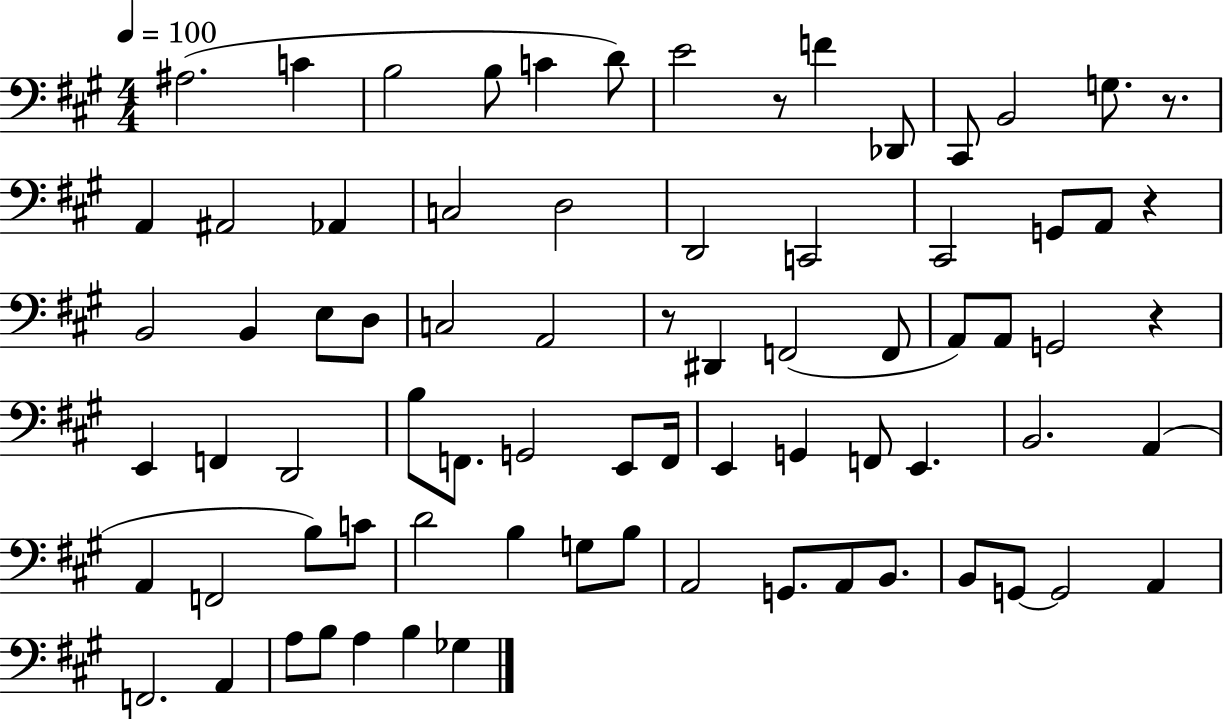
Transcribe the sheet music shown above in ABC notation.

X:1
T:
M:4/4
L:1/8
Q:1/4=100
K:A clef=bass
(^A,6 =C2 | B,4 B, =C2 D) | E4 z =F2 _D,, | C,, B,,4 =G,3/2 z3/2 |
A,,2 ^A,,4 _A,,2 | =C,4 D,4 | D,,4 =C,,4 | C,,4 =G,, A,, z2 |
B,,4 B,,2 E, D, | =C,4 A,,4 | z ^D,,2 (=F,,4 =F,, | A,,) A,, =G,,4 z2 |
E,,2 =F,,2 D,,4 | B, =F,,3/2 =G,,4 E,, =F,,/2 | E,,2 =G,,2 =F,, E,,3 | B,,6 (A,,2 |
A,,2 =F,,4 B,) =C | D4 B,2 =G, B, | A,,4 =G,,3/2 A,, B,,3/2 | B,, =G,,- =G,,4 A,,2 |
=F,,6 A,,2 | A, B, A,2 B,2 _G,2 |]